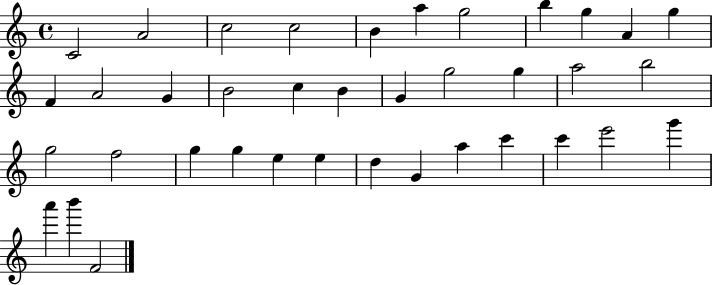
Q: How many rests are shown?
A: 0